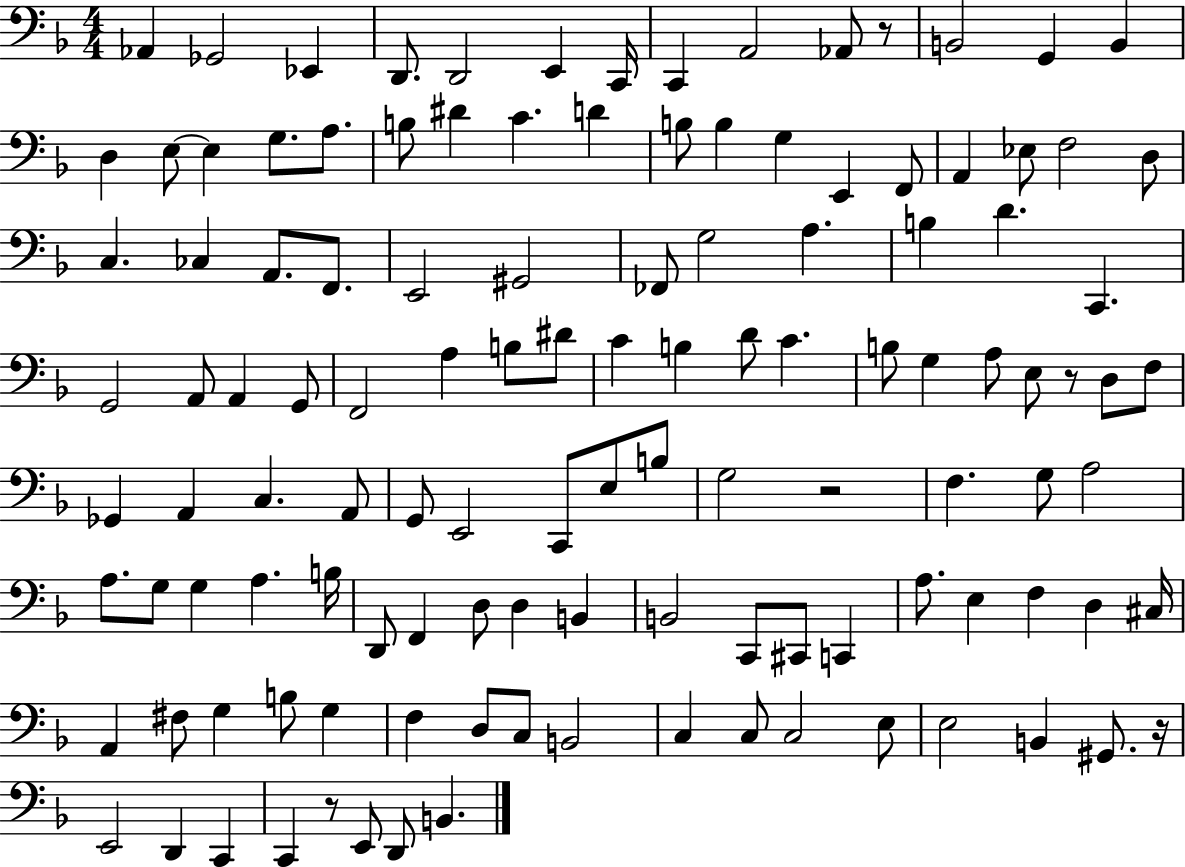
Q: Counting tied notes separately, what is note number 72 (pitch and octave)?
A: F3